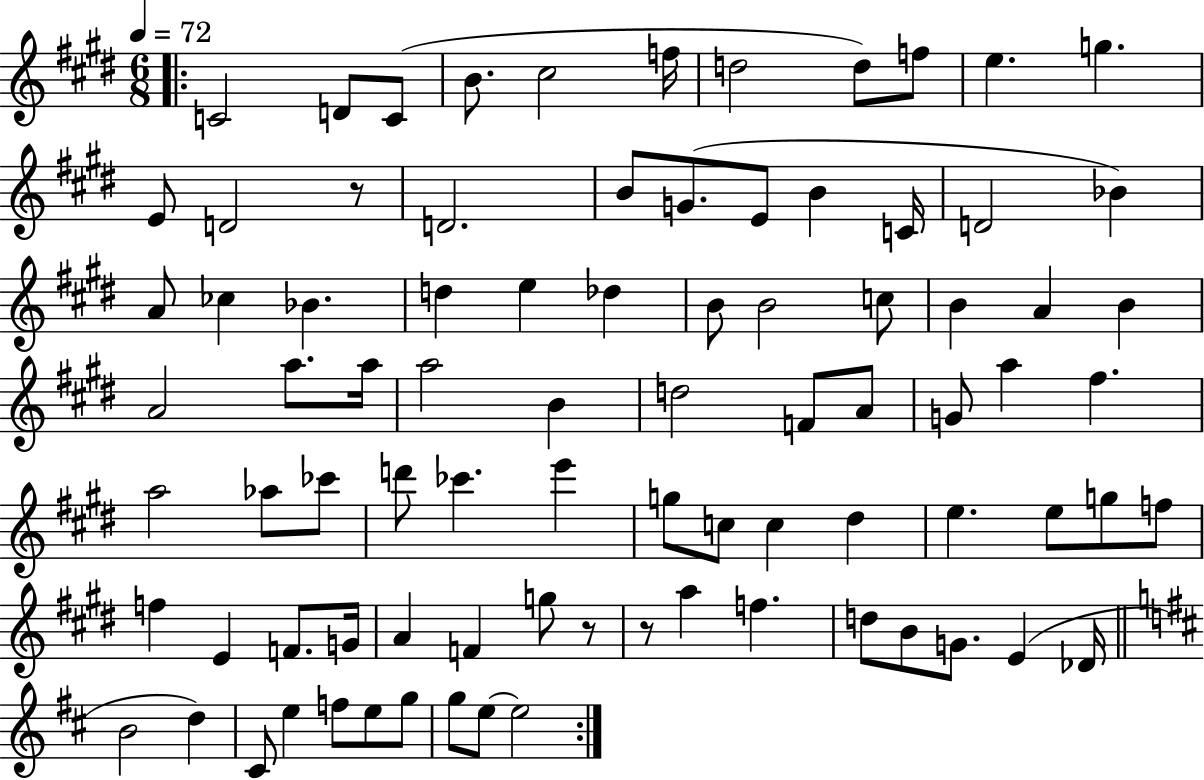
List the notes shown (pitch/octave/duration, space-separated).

C4/h D4/e C4/e B4/e. C#5/h F5/s D5/h D5/e F5/e E5/q. G5/q. E4/e D4/h R/e D4/h. B4/e G4/e. E4/e B4/q C4/s D4/h Bb4/q A4/e Cb5/q Bb4/q. D5/q E5/q Db5/q B4/e B4/h C5/e B4/q A4/q B4/q A4/h A5/e. A5/s A5/h B4/q D5/h F4/e A4/e G4/e A5/q F#5/q. A5/h Ab5/e Cb6/e D6/e Cb6/q. E6/q G5/e C5/e C5/q D#5/q E5/q. E5/e G5/e F5/e F5/q E4/q F4/e. G4/s A4/q F4/q G5/e R/e R/e A5/q F5/q. D5/e B4/e G4/e. E4/q Db4/s B4/h D5/q C#4/e E5/q F5/e E5/e G5/e G5/e E5/e E5/h